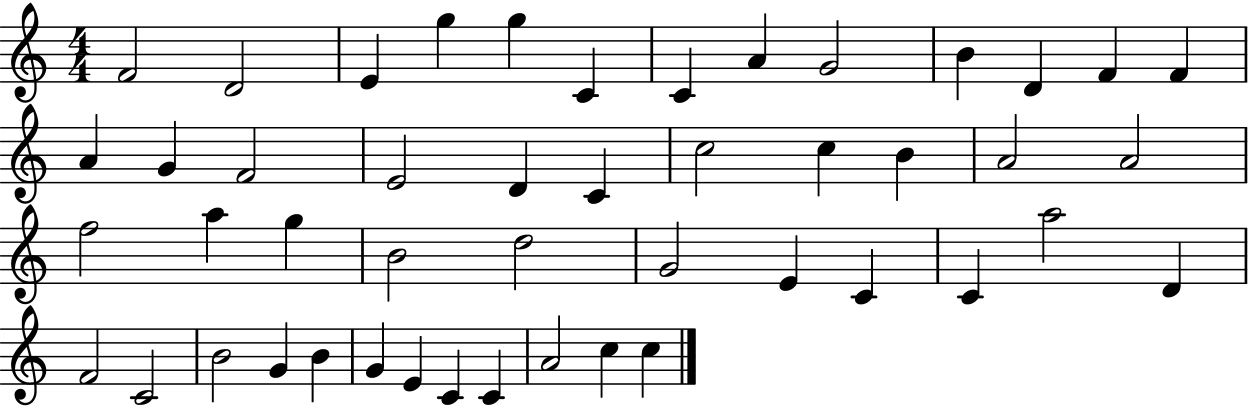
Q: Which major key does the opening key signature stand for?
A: C major